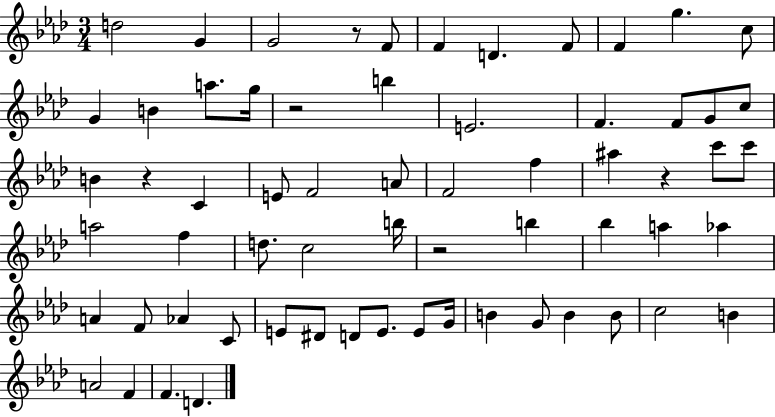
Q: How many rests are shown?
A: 5